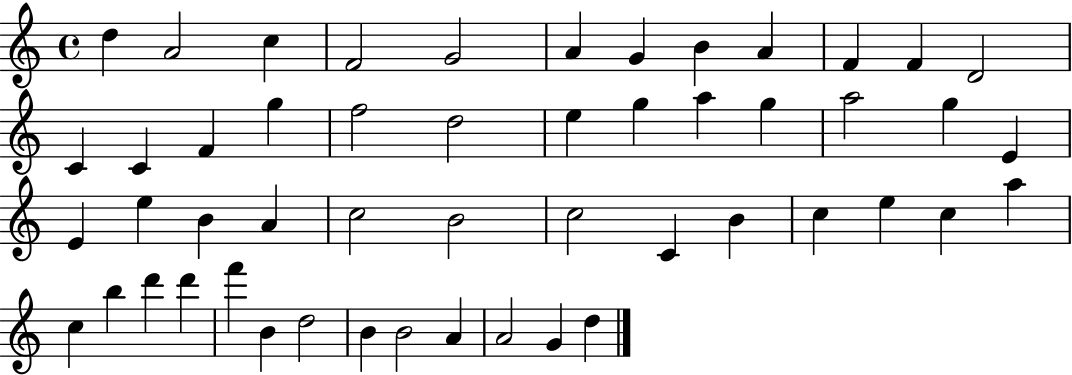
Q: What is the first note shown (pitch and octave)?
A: D5